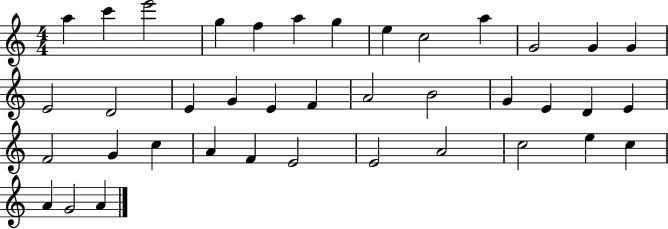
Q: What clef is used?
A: treble